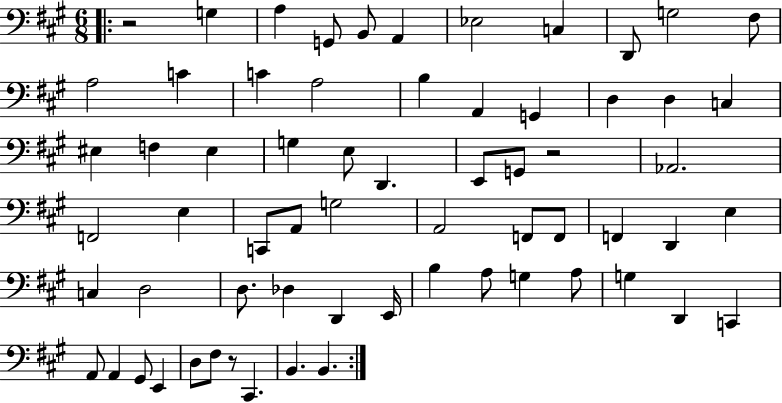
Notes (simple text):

R/h G3/q A3/q G2/e B2/e A2/q Eb3/h C3/q D2/e G3/h F#3/e A3/h C4/q C4/q A3/h B3/q A2/q G2/q D3/q D3/q C3/q E#3/q F3/q E#3/q G3/q E3/e D2/q. E2/e G2/e R/h Ab2/h. F2/h E3/q C2/e A2/e G3/h A2/h F2/e F2/e F2/q D2/q E3/q C3/q D3/h D3/e. Db3/q D2/q E2/s B3/q A3/e G3/q A3/e G3/q D2/q C2/q A2/e A2/q G#2/e E2/q D3/e F#3/e R/e C#2/q. B2/q. B2/q.